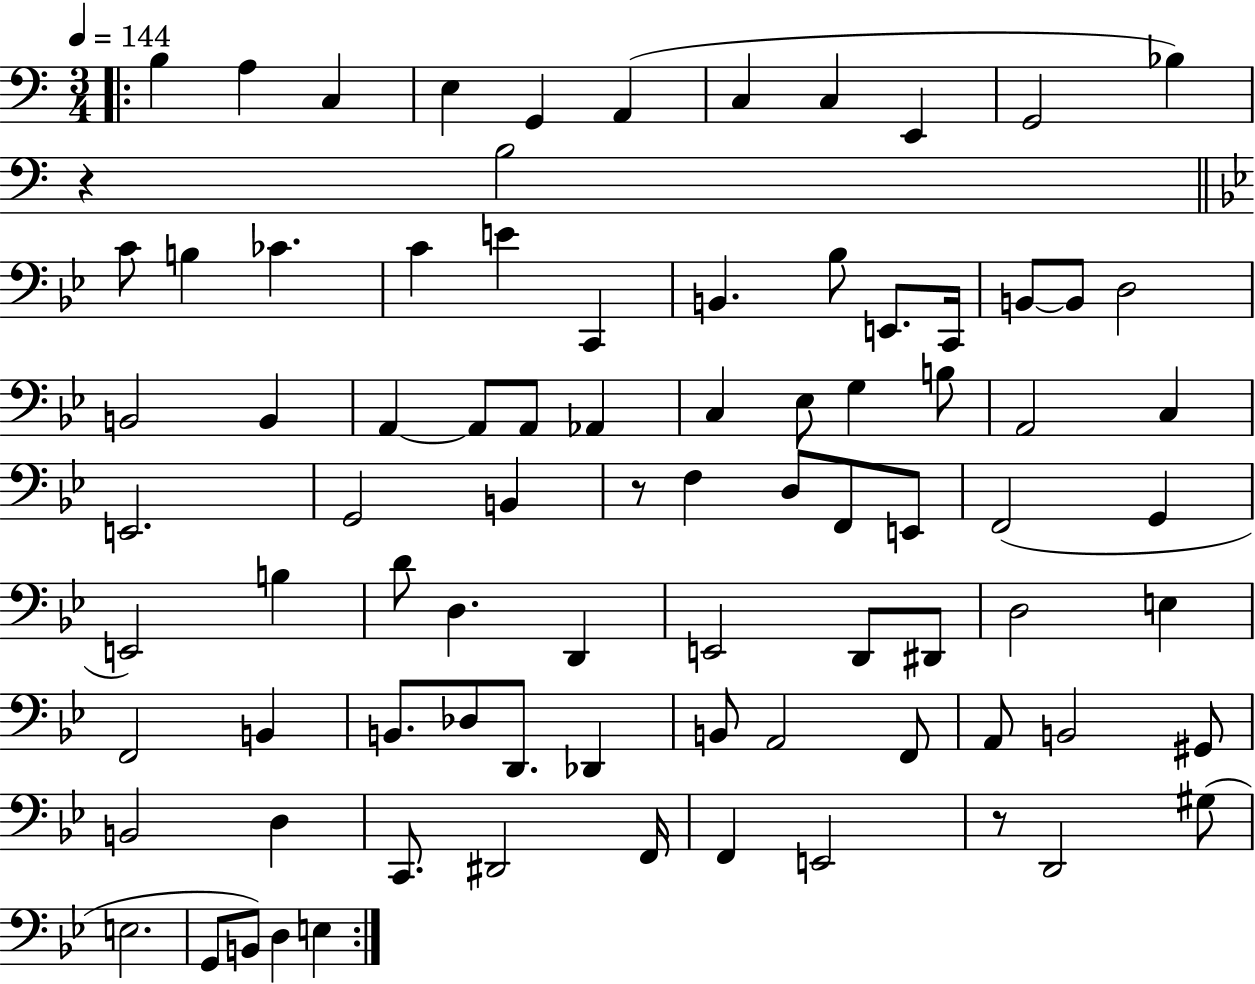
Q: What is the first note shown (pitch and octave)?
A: B3